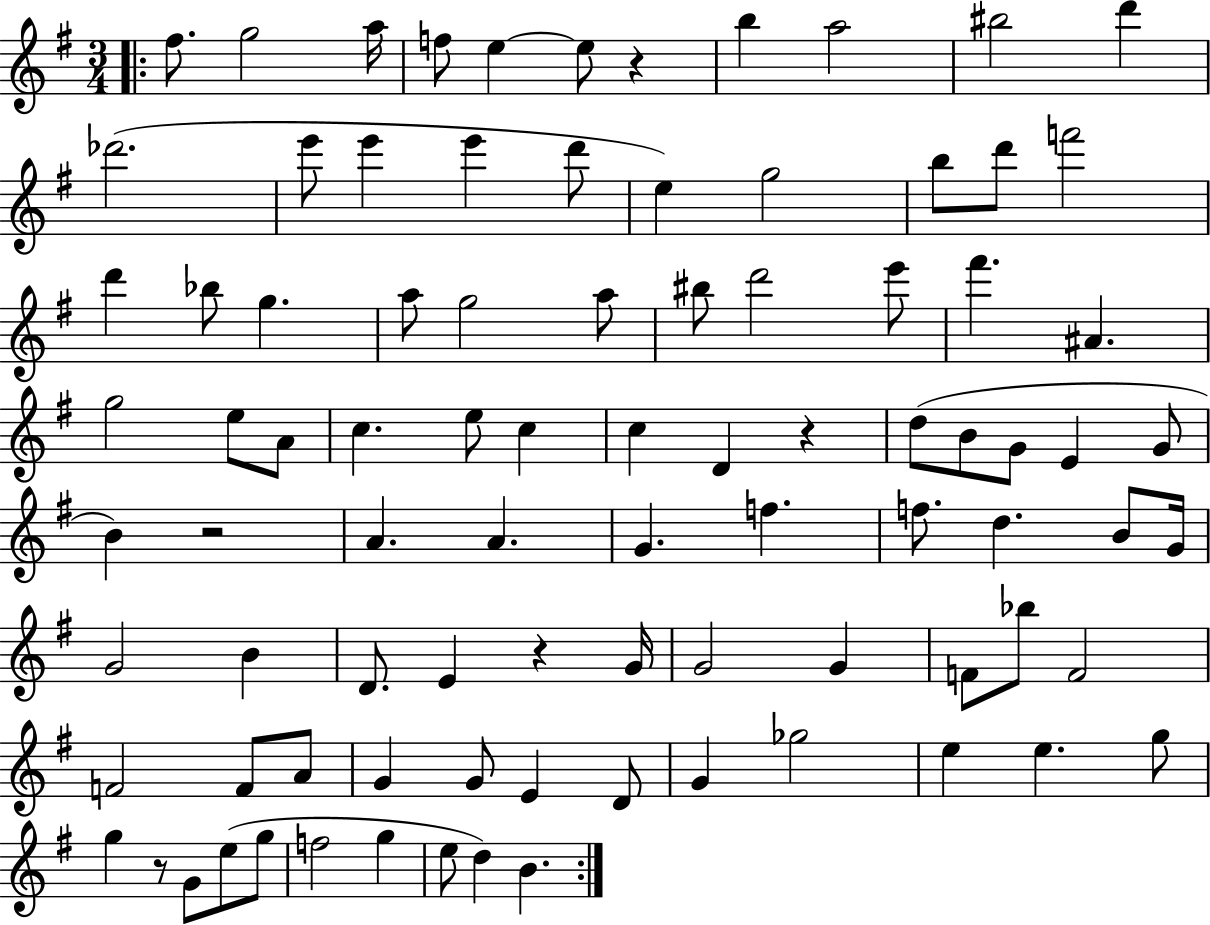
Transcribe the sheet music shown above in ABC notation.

X:1
T:
M:3/4
L:1/8
K:G
|: f3/2 g4 a/2 | =f e2- e z2 | b2 a4 | ^b4 d'2 |
(_d'6 | e' e'2 e'2 d' | e2) g4 | b d' =f'4 |
d'2 _b g3 | a g4 a | ^b d'4 e' | f'3 ^A3 |
g4 e A | c3 e c2 | c2 D2 z2 | (d B G E2 G |
B2) z4 | A3 A3 | G3 =f3 | =f3/2 d3 B G/2 |
G4 B2 | D3/2 E2 z2 G/2 | G4 G2 | =F _b =F4 |
=F4 =F A | G2 G E2 D | G2 _g4 | e2 e3 g |
g2 z G (e g | =f4 g2 | e d2) B3 :|